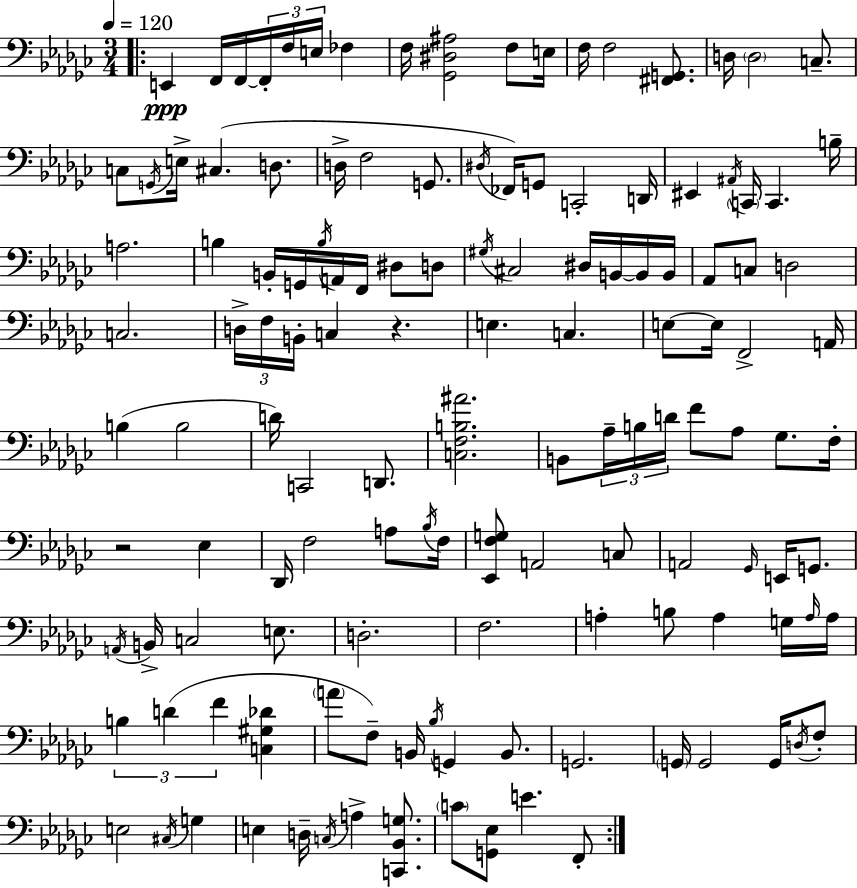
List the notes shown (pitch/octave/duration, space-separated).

E2/q F2/s F2/s 3(F2/s F3/s E3/s) Fb3/q F3/s [Gb2,D#3,A#3]/h F3/e E3/s F3/s F3/h [F#2,G2]/e. D3/s D3/h C3/e. C3/e {G2/s} E3/s C#3/q. D3/e. D3/s F3/h G2/e. {D#3/s} Fb2/s G2/e C2/h D2/s E#2/q {A#2/s} C2/s C2/q. B3/s A3/h. B3/q B2/s G2/s {B3/s} A2/s F2/s D#3/e D3/e {G#3/s} C#3/h D#3/s B2/s B2/s B2/s Ab2/e C3/e D3/h C3/h. 3(D3/s F3/s B2/s) C3/q R/q. E3/q. C3/q. E3/e E3/s F2/h A2/s B3/q B3/h D4/s C2/h D2/e. [C3,F3,B3,A#4]/h. B2/e 3(Ab3/s B3/s D4/s) F4/e Ab3/e Gb3/e. F3/s R/h Eb3/q Db2/s F3/h A3/e {Bb3/s} F3/s [Eb2,F3,G3]/e A2/h C3/e A2/h {Gb2/s} E2/s G2/e. {A2/s} B2/s C3/h E3/e. D3/h. F3/h. A3/q B3/e A3/q G3/s {A3/s} A3/s 3(B3/q D4/q F4/q) [C3,G#3,Db4]/q A4/e F3/e B2/s {Bb3/s} G2/q B2/e. G2/h. G2/s G2/h G2/s {D3/s} F3/e E3/h {C#3/s} G3/q E3/q D3/s {C3/s} A3/q [C2,Bb2,G3]/e. C4/e [G2,Eb3]/e E4/q. F2/e